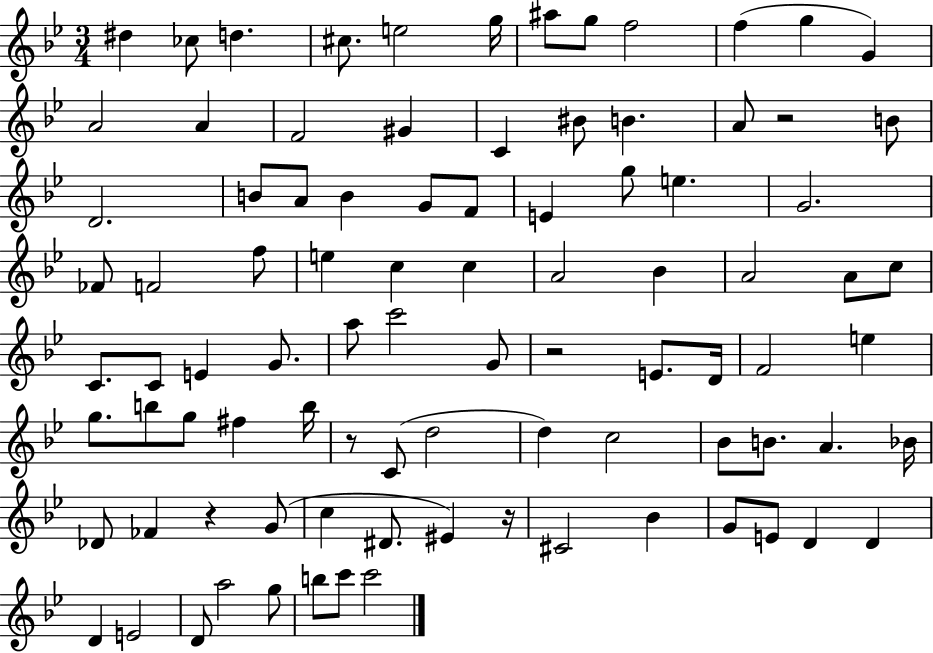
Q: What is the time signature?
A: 3/4